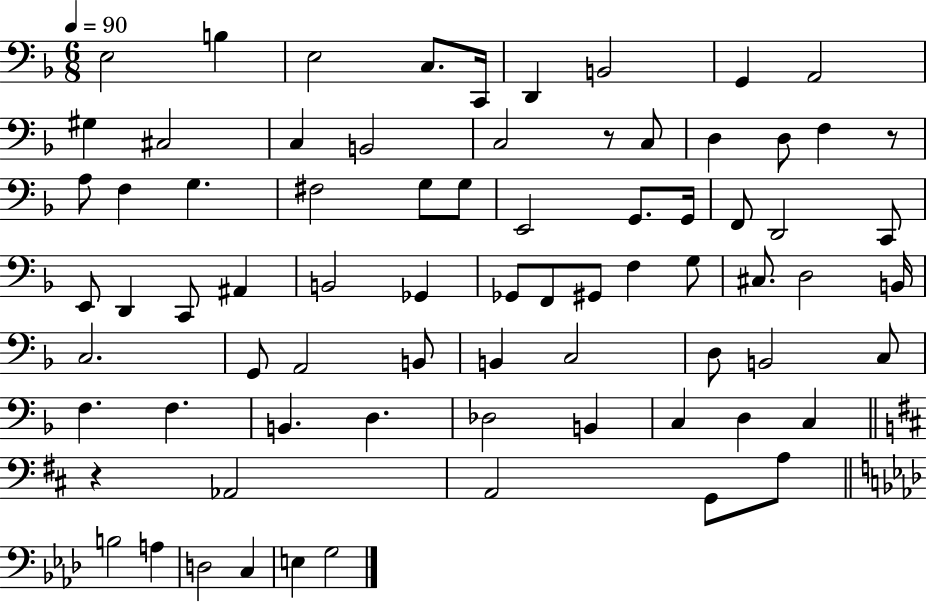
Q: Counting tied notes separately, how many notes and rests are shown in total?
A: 75